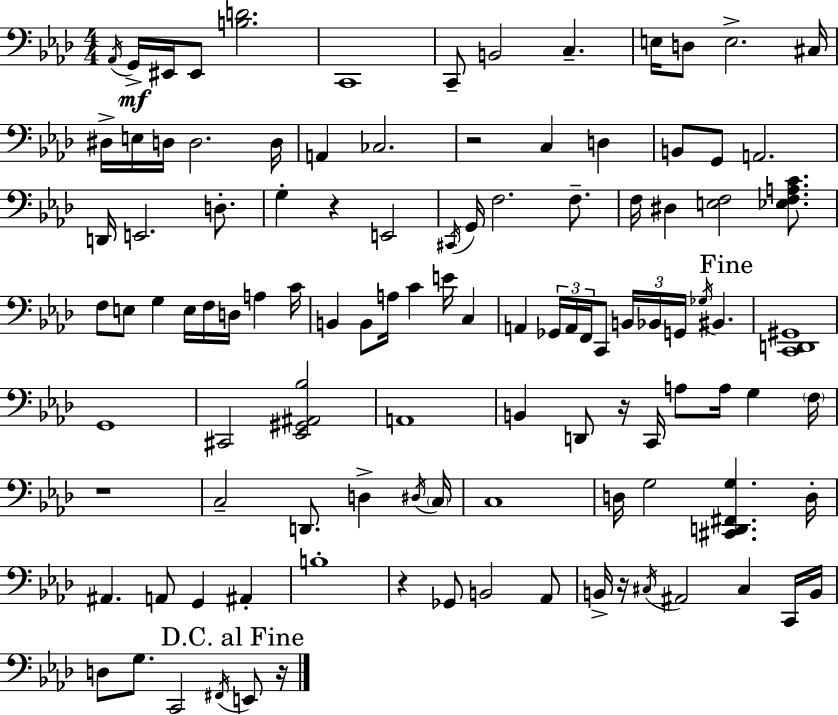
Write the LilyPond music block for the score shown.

{
  \clef bass
  \numericTimeSignature
  \time 4/4
  \key f \minor
  \acciaccatura { aes,16 }\mf g,16-> eis,16 eis,8 <b d'>2. | c,1 | c,8-- b,2 c4.-- | e16 d8 e2.-> cis16 | \break dis16-> e16 d16 d2. d16 | a,4 ces2. | r2 c4 d4 | b,8 g,8 a,2. | \break d,16 e,2. d8.-. | g4-. r4 e,2 | \acciaccatura { cis,16 } g,16 f2. f8.-- | f16 dis4 <e f>2 <ees f a c'>8. | \break f8 e8 g4 e16 f16 d16 a4 c'16 | b,4 b,8 a16 c'4 e'16 c4 | a,4 \tuplet 3/2 { ges,16 a,16 f,16 } c,8 \tuplet 3/2 { b,16 bes,16 g,16 } \acciaccatura { ges16 } bis,4. | \once \override Score.RehearsalMark.break-visibility = #begin-of-line-invisible \once \override Score.RehearsalMark.self-alignment-X = #RIGHT \mark "Fine" <c, d, gis,>1 | \break g,1 | cis,2 <ees, gis, ais, bes>2 | a,1 | b,4 d,8 r16 c,16 a8 a16 g4 \parenthesize f16 | \break r1 | c2-- d,8. d4-> \acciaccatura { dis16 } \parenthesize c16 | c1 | d16 g2 <cis, d, fis, g>4. d16-. | \break ais,4. a,8 g,4 ais,4-. | b1-. | r4 ges,8 b,2 aes,8 | b,16-> r16 \acciaccatura { cis16 } ais,2 cis4 c,16 b,16 | \break d8 g8. c,2 \acciaccatura { fis,16 } e,8 r16 | \once \override Score.RehearsalMark.break-visibility = #begin-of-line-invisible \once \override Score.RehearsalMark.self-alignment-X = #RIGHT \mark "D.C. al Fine" \bar "|."
}